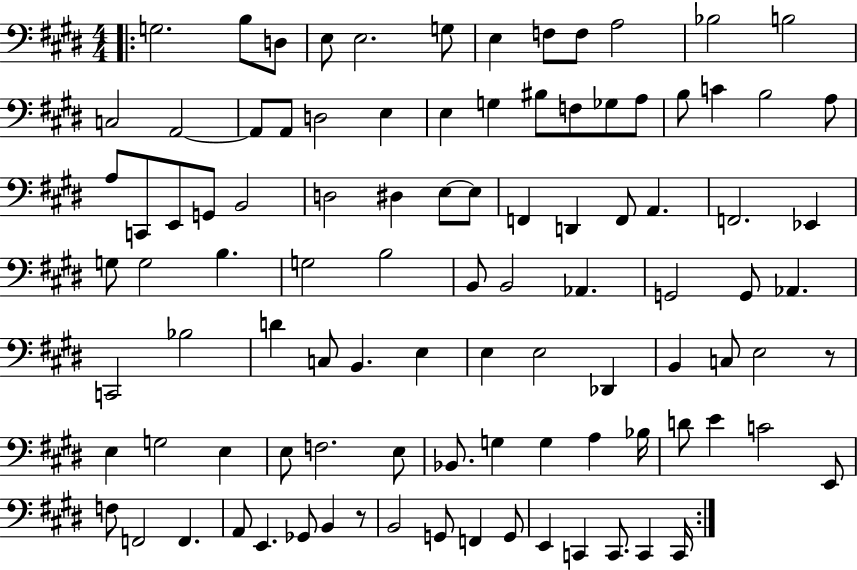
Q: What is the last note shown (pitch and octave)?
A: C2